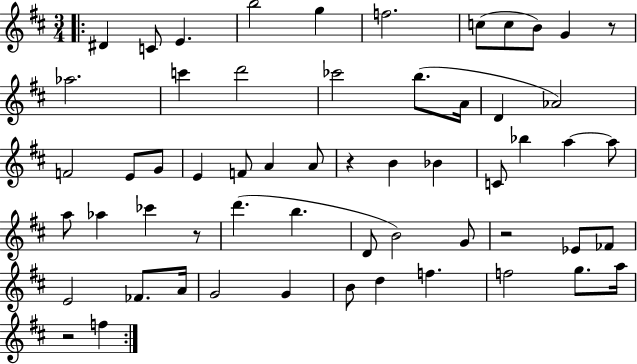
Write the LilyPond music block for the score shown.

{
  \clef treble
  \numericTimeSignature
  \time 3/4
  \key d \major
  \repeat volta 2 { \bar ".|:" dis'4 c'8 e'4. | b''2 g''4 | f''2. | c''8( c''8 b'8) g'4 r8 | \break aes''2. | c'''4 d'''2 | ces'''2 b''8.( a'16 | d'4 aes'2) | \break f'2 e'8 g'8 | e'4 f'8 a'4 a'8 | r4 b'4 bes'4 | c'8 bes''4 a''4~ a''8 | \break a''8 aes''4 ces'''4 r8 | d'''4.( b''4. | d'8 b'2) g'8 | r2 ees'8 fes'8 | \break e'2 fes'8. a'16 | g'2 g'4 | b'8 d''4 f''4. | f''2 g''8. a''16 | \break r2 f''4 | }
}